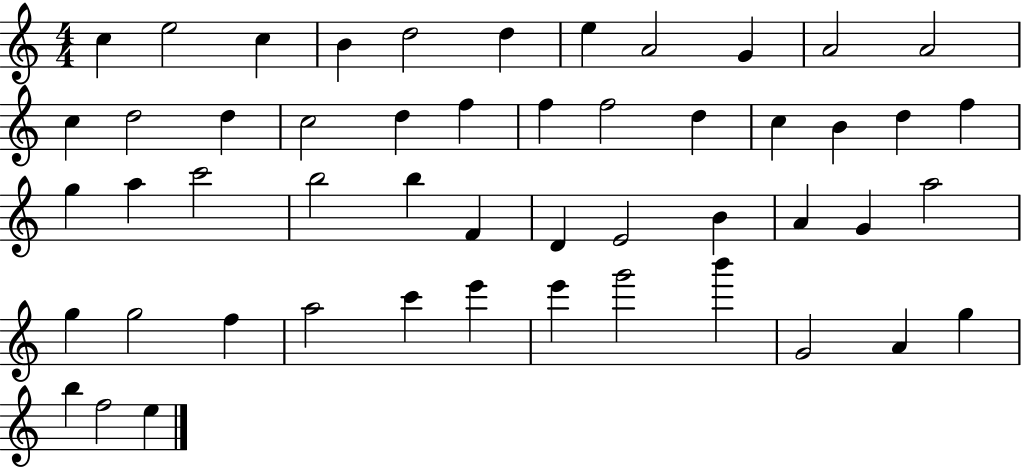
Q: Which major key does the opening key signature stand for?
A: C major